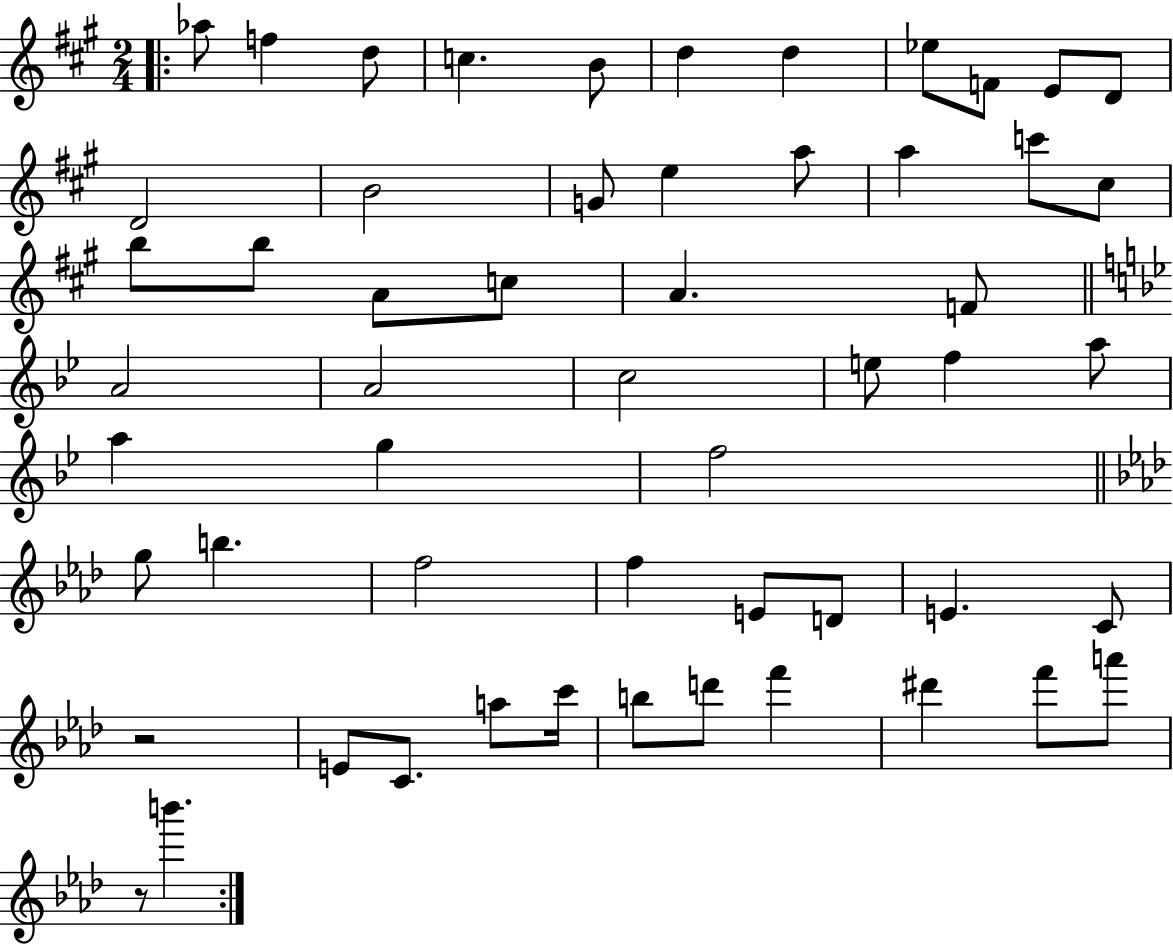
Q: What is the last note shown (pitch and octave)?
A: B6